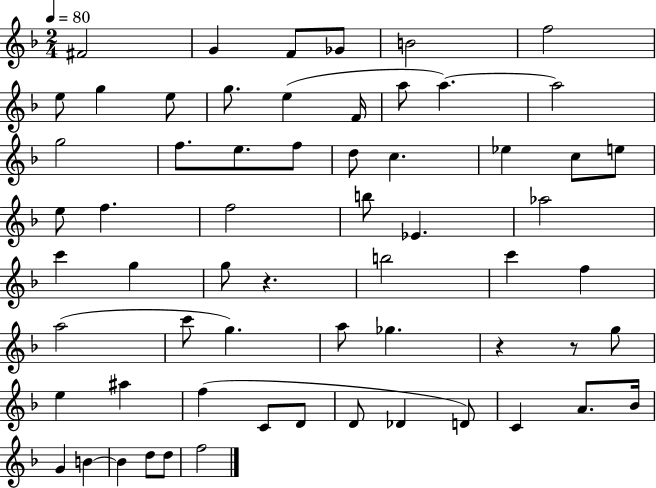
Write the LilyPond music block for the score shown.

{
  \clef treble
  \numericTimeSignature
  \time 2/4
  \key f \major
  \tempo 4 = 80
  fis'2 | g'4 f'8 ges'8 | b'2 | f''2 | \break e''8 g''4 e''8 | g''8. e''4( f'16 | a''8 a''4.~) | a''2 | \break g''2 | f''8. e''8. f''8 | d''8 c''4. | ees''4 c''8 e''8 | \break e''8 f''4. | f''2 | b''8 ees'4. | aes''2 | \break c'''4 g''4 | g''8 r4. | b''2 | c'''4 f''4 | \break a''2( | c'''8 g''4.) | a''8 ges''4. | r4 r8 g''8 | \break e''4 ais''4 | f''4( c'8 d'8 | d'8 des'4 d'8) | c'4 a'8. bes'16 | \break g'4 b'4~ | b'4 d''8 d''8 | f''2 | \bar "|."
}